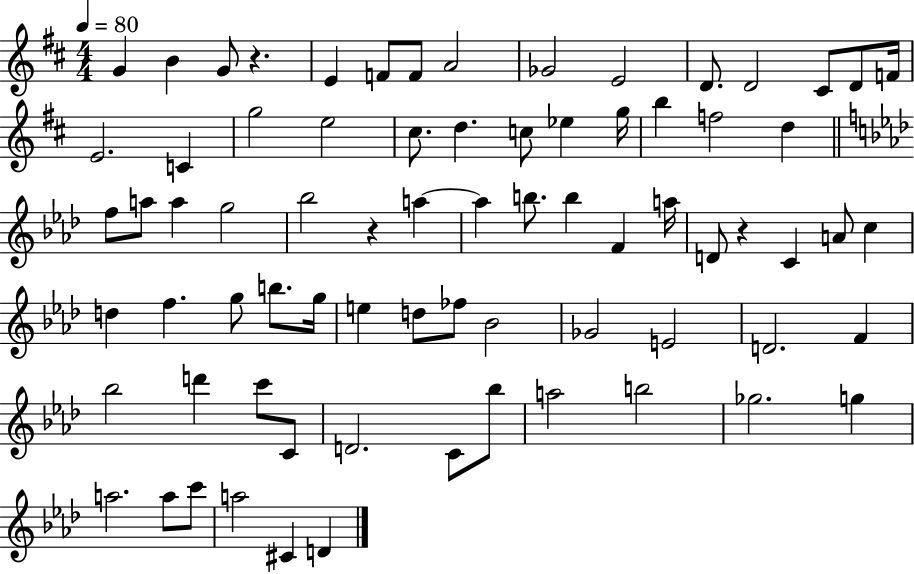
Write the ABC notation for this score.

X:1
T:
M:4/4
L:1/8
Q:1/4=80
K:D
G2 B2 G z3 | E2 =F =F A4 | _G4 E4 | D3/2 D4 C D =F/2 |
E6 =C2 | g4 e4 | c3/2 d3 =c _e2 g/2 | b2 =f4 d2 ||
K:Ab
f =a =a2 g4 | b4 z2 =a2- | =a2 =b3/2 =b2 F2 =a/2 | =D z2 C2 =A c2 |
=d2 f3 g =b3/2 g/2 | =e2 =d _f B4 | _G4 =E4 | =D6 F2 |
b4 =d'2 c' C | =D6 C b | =a4 =b4 | _g6 =g2 |
=a6 =a c' | =a4 ^C2 =D2 |]